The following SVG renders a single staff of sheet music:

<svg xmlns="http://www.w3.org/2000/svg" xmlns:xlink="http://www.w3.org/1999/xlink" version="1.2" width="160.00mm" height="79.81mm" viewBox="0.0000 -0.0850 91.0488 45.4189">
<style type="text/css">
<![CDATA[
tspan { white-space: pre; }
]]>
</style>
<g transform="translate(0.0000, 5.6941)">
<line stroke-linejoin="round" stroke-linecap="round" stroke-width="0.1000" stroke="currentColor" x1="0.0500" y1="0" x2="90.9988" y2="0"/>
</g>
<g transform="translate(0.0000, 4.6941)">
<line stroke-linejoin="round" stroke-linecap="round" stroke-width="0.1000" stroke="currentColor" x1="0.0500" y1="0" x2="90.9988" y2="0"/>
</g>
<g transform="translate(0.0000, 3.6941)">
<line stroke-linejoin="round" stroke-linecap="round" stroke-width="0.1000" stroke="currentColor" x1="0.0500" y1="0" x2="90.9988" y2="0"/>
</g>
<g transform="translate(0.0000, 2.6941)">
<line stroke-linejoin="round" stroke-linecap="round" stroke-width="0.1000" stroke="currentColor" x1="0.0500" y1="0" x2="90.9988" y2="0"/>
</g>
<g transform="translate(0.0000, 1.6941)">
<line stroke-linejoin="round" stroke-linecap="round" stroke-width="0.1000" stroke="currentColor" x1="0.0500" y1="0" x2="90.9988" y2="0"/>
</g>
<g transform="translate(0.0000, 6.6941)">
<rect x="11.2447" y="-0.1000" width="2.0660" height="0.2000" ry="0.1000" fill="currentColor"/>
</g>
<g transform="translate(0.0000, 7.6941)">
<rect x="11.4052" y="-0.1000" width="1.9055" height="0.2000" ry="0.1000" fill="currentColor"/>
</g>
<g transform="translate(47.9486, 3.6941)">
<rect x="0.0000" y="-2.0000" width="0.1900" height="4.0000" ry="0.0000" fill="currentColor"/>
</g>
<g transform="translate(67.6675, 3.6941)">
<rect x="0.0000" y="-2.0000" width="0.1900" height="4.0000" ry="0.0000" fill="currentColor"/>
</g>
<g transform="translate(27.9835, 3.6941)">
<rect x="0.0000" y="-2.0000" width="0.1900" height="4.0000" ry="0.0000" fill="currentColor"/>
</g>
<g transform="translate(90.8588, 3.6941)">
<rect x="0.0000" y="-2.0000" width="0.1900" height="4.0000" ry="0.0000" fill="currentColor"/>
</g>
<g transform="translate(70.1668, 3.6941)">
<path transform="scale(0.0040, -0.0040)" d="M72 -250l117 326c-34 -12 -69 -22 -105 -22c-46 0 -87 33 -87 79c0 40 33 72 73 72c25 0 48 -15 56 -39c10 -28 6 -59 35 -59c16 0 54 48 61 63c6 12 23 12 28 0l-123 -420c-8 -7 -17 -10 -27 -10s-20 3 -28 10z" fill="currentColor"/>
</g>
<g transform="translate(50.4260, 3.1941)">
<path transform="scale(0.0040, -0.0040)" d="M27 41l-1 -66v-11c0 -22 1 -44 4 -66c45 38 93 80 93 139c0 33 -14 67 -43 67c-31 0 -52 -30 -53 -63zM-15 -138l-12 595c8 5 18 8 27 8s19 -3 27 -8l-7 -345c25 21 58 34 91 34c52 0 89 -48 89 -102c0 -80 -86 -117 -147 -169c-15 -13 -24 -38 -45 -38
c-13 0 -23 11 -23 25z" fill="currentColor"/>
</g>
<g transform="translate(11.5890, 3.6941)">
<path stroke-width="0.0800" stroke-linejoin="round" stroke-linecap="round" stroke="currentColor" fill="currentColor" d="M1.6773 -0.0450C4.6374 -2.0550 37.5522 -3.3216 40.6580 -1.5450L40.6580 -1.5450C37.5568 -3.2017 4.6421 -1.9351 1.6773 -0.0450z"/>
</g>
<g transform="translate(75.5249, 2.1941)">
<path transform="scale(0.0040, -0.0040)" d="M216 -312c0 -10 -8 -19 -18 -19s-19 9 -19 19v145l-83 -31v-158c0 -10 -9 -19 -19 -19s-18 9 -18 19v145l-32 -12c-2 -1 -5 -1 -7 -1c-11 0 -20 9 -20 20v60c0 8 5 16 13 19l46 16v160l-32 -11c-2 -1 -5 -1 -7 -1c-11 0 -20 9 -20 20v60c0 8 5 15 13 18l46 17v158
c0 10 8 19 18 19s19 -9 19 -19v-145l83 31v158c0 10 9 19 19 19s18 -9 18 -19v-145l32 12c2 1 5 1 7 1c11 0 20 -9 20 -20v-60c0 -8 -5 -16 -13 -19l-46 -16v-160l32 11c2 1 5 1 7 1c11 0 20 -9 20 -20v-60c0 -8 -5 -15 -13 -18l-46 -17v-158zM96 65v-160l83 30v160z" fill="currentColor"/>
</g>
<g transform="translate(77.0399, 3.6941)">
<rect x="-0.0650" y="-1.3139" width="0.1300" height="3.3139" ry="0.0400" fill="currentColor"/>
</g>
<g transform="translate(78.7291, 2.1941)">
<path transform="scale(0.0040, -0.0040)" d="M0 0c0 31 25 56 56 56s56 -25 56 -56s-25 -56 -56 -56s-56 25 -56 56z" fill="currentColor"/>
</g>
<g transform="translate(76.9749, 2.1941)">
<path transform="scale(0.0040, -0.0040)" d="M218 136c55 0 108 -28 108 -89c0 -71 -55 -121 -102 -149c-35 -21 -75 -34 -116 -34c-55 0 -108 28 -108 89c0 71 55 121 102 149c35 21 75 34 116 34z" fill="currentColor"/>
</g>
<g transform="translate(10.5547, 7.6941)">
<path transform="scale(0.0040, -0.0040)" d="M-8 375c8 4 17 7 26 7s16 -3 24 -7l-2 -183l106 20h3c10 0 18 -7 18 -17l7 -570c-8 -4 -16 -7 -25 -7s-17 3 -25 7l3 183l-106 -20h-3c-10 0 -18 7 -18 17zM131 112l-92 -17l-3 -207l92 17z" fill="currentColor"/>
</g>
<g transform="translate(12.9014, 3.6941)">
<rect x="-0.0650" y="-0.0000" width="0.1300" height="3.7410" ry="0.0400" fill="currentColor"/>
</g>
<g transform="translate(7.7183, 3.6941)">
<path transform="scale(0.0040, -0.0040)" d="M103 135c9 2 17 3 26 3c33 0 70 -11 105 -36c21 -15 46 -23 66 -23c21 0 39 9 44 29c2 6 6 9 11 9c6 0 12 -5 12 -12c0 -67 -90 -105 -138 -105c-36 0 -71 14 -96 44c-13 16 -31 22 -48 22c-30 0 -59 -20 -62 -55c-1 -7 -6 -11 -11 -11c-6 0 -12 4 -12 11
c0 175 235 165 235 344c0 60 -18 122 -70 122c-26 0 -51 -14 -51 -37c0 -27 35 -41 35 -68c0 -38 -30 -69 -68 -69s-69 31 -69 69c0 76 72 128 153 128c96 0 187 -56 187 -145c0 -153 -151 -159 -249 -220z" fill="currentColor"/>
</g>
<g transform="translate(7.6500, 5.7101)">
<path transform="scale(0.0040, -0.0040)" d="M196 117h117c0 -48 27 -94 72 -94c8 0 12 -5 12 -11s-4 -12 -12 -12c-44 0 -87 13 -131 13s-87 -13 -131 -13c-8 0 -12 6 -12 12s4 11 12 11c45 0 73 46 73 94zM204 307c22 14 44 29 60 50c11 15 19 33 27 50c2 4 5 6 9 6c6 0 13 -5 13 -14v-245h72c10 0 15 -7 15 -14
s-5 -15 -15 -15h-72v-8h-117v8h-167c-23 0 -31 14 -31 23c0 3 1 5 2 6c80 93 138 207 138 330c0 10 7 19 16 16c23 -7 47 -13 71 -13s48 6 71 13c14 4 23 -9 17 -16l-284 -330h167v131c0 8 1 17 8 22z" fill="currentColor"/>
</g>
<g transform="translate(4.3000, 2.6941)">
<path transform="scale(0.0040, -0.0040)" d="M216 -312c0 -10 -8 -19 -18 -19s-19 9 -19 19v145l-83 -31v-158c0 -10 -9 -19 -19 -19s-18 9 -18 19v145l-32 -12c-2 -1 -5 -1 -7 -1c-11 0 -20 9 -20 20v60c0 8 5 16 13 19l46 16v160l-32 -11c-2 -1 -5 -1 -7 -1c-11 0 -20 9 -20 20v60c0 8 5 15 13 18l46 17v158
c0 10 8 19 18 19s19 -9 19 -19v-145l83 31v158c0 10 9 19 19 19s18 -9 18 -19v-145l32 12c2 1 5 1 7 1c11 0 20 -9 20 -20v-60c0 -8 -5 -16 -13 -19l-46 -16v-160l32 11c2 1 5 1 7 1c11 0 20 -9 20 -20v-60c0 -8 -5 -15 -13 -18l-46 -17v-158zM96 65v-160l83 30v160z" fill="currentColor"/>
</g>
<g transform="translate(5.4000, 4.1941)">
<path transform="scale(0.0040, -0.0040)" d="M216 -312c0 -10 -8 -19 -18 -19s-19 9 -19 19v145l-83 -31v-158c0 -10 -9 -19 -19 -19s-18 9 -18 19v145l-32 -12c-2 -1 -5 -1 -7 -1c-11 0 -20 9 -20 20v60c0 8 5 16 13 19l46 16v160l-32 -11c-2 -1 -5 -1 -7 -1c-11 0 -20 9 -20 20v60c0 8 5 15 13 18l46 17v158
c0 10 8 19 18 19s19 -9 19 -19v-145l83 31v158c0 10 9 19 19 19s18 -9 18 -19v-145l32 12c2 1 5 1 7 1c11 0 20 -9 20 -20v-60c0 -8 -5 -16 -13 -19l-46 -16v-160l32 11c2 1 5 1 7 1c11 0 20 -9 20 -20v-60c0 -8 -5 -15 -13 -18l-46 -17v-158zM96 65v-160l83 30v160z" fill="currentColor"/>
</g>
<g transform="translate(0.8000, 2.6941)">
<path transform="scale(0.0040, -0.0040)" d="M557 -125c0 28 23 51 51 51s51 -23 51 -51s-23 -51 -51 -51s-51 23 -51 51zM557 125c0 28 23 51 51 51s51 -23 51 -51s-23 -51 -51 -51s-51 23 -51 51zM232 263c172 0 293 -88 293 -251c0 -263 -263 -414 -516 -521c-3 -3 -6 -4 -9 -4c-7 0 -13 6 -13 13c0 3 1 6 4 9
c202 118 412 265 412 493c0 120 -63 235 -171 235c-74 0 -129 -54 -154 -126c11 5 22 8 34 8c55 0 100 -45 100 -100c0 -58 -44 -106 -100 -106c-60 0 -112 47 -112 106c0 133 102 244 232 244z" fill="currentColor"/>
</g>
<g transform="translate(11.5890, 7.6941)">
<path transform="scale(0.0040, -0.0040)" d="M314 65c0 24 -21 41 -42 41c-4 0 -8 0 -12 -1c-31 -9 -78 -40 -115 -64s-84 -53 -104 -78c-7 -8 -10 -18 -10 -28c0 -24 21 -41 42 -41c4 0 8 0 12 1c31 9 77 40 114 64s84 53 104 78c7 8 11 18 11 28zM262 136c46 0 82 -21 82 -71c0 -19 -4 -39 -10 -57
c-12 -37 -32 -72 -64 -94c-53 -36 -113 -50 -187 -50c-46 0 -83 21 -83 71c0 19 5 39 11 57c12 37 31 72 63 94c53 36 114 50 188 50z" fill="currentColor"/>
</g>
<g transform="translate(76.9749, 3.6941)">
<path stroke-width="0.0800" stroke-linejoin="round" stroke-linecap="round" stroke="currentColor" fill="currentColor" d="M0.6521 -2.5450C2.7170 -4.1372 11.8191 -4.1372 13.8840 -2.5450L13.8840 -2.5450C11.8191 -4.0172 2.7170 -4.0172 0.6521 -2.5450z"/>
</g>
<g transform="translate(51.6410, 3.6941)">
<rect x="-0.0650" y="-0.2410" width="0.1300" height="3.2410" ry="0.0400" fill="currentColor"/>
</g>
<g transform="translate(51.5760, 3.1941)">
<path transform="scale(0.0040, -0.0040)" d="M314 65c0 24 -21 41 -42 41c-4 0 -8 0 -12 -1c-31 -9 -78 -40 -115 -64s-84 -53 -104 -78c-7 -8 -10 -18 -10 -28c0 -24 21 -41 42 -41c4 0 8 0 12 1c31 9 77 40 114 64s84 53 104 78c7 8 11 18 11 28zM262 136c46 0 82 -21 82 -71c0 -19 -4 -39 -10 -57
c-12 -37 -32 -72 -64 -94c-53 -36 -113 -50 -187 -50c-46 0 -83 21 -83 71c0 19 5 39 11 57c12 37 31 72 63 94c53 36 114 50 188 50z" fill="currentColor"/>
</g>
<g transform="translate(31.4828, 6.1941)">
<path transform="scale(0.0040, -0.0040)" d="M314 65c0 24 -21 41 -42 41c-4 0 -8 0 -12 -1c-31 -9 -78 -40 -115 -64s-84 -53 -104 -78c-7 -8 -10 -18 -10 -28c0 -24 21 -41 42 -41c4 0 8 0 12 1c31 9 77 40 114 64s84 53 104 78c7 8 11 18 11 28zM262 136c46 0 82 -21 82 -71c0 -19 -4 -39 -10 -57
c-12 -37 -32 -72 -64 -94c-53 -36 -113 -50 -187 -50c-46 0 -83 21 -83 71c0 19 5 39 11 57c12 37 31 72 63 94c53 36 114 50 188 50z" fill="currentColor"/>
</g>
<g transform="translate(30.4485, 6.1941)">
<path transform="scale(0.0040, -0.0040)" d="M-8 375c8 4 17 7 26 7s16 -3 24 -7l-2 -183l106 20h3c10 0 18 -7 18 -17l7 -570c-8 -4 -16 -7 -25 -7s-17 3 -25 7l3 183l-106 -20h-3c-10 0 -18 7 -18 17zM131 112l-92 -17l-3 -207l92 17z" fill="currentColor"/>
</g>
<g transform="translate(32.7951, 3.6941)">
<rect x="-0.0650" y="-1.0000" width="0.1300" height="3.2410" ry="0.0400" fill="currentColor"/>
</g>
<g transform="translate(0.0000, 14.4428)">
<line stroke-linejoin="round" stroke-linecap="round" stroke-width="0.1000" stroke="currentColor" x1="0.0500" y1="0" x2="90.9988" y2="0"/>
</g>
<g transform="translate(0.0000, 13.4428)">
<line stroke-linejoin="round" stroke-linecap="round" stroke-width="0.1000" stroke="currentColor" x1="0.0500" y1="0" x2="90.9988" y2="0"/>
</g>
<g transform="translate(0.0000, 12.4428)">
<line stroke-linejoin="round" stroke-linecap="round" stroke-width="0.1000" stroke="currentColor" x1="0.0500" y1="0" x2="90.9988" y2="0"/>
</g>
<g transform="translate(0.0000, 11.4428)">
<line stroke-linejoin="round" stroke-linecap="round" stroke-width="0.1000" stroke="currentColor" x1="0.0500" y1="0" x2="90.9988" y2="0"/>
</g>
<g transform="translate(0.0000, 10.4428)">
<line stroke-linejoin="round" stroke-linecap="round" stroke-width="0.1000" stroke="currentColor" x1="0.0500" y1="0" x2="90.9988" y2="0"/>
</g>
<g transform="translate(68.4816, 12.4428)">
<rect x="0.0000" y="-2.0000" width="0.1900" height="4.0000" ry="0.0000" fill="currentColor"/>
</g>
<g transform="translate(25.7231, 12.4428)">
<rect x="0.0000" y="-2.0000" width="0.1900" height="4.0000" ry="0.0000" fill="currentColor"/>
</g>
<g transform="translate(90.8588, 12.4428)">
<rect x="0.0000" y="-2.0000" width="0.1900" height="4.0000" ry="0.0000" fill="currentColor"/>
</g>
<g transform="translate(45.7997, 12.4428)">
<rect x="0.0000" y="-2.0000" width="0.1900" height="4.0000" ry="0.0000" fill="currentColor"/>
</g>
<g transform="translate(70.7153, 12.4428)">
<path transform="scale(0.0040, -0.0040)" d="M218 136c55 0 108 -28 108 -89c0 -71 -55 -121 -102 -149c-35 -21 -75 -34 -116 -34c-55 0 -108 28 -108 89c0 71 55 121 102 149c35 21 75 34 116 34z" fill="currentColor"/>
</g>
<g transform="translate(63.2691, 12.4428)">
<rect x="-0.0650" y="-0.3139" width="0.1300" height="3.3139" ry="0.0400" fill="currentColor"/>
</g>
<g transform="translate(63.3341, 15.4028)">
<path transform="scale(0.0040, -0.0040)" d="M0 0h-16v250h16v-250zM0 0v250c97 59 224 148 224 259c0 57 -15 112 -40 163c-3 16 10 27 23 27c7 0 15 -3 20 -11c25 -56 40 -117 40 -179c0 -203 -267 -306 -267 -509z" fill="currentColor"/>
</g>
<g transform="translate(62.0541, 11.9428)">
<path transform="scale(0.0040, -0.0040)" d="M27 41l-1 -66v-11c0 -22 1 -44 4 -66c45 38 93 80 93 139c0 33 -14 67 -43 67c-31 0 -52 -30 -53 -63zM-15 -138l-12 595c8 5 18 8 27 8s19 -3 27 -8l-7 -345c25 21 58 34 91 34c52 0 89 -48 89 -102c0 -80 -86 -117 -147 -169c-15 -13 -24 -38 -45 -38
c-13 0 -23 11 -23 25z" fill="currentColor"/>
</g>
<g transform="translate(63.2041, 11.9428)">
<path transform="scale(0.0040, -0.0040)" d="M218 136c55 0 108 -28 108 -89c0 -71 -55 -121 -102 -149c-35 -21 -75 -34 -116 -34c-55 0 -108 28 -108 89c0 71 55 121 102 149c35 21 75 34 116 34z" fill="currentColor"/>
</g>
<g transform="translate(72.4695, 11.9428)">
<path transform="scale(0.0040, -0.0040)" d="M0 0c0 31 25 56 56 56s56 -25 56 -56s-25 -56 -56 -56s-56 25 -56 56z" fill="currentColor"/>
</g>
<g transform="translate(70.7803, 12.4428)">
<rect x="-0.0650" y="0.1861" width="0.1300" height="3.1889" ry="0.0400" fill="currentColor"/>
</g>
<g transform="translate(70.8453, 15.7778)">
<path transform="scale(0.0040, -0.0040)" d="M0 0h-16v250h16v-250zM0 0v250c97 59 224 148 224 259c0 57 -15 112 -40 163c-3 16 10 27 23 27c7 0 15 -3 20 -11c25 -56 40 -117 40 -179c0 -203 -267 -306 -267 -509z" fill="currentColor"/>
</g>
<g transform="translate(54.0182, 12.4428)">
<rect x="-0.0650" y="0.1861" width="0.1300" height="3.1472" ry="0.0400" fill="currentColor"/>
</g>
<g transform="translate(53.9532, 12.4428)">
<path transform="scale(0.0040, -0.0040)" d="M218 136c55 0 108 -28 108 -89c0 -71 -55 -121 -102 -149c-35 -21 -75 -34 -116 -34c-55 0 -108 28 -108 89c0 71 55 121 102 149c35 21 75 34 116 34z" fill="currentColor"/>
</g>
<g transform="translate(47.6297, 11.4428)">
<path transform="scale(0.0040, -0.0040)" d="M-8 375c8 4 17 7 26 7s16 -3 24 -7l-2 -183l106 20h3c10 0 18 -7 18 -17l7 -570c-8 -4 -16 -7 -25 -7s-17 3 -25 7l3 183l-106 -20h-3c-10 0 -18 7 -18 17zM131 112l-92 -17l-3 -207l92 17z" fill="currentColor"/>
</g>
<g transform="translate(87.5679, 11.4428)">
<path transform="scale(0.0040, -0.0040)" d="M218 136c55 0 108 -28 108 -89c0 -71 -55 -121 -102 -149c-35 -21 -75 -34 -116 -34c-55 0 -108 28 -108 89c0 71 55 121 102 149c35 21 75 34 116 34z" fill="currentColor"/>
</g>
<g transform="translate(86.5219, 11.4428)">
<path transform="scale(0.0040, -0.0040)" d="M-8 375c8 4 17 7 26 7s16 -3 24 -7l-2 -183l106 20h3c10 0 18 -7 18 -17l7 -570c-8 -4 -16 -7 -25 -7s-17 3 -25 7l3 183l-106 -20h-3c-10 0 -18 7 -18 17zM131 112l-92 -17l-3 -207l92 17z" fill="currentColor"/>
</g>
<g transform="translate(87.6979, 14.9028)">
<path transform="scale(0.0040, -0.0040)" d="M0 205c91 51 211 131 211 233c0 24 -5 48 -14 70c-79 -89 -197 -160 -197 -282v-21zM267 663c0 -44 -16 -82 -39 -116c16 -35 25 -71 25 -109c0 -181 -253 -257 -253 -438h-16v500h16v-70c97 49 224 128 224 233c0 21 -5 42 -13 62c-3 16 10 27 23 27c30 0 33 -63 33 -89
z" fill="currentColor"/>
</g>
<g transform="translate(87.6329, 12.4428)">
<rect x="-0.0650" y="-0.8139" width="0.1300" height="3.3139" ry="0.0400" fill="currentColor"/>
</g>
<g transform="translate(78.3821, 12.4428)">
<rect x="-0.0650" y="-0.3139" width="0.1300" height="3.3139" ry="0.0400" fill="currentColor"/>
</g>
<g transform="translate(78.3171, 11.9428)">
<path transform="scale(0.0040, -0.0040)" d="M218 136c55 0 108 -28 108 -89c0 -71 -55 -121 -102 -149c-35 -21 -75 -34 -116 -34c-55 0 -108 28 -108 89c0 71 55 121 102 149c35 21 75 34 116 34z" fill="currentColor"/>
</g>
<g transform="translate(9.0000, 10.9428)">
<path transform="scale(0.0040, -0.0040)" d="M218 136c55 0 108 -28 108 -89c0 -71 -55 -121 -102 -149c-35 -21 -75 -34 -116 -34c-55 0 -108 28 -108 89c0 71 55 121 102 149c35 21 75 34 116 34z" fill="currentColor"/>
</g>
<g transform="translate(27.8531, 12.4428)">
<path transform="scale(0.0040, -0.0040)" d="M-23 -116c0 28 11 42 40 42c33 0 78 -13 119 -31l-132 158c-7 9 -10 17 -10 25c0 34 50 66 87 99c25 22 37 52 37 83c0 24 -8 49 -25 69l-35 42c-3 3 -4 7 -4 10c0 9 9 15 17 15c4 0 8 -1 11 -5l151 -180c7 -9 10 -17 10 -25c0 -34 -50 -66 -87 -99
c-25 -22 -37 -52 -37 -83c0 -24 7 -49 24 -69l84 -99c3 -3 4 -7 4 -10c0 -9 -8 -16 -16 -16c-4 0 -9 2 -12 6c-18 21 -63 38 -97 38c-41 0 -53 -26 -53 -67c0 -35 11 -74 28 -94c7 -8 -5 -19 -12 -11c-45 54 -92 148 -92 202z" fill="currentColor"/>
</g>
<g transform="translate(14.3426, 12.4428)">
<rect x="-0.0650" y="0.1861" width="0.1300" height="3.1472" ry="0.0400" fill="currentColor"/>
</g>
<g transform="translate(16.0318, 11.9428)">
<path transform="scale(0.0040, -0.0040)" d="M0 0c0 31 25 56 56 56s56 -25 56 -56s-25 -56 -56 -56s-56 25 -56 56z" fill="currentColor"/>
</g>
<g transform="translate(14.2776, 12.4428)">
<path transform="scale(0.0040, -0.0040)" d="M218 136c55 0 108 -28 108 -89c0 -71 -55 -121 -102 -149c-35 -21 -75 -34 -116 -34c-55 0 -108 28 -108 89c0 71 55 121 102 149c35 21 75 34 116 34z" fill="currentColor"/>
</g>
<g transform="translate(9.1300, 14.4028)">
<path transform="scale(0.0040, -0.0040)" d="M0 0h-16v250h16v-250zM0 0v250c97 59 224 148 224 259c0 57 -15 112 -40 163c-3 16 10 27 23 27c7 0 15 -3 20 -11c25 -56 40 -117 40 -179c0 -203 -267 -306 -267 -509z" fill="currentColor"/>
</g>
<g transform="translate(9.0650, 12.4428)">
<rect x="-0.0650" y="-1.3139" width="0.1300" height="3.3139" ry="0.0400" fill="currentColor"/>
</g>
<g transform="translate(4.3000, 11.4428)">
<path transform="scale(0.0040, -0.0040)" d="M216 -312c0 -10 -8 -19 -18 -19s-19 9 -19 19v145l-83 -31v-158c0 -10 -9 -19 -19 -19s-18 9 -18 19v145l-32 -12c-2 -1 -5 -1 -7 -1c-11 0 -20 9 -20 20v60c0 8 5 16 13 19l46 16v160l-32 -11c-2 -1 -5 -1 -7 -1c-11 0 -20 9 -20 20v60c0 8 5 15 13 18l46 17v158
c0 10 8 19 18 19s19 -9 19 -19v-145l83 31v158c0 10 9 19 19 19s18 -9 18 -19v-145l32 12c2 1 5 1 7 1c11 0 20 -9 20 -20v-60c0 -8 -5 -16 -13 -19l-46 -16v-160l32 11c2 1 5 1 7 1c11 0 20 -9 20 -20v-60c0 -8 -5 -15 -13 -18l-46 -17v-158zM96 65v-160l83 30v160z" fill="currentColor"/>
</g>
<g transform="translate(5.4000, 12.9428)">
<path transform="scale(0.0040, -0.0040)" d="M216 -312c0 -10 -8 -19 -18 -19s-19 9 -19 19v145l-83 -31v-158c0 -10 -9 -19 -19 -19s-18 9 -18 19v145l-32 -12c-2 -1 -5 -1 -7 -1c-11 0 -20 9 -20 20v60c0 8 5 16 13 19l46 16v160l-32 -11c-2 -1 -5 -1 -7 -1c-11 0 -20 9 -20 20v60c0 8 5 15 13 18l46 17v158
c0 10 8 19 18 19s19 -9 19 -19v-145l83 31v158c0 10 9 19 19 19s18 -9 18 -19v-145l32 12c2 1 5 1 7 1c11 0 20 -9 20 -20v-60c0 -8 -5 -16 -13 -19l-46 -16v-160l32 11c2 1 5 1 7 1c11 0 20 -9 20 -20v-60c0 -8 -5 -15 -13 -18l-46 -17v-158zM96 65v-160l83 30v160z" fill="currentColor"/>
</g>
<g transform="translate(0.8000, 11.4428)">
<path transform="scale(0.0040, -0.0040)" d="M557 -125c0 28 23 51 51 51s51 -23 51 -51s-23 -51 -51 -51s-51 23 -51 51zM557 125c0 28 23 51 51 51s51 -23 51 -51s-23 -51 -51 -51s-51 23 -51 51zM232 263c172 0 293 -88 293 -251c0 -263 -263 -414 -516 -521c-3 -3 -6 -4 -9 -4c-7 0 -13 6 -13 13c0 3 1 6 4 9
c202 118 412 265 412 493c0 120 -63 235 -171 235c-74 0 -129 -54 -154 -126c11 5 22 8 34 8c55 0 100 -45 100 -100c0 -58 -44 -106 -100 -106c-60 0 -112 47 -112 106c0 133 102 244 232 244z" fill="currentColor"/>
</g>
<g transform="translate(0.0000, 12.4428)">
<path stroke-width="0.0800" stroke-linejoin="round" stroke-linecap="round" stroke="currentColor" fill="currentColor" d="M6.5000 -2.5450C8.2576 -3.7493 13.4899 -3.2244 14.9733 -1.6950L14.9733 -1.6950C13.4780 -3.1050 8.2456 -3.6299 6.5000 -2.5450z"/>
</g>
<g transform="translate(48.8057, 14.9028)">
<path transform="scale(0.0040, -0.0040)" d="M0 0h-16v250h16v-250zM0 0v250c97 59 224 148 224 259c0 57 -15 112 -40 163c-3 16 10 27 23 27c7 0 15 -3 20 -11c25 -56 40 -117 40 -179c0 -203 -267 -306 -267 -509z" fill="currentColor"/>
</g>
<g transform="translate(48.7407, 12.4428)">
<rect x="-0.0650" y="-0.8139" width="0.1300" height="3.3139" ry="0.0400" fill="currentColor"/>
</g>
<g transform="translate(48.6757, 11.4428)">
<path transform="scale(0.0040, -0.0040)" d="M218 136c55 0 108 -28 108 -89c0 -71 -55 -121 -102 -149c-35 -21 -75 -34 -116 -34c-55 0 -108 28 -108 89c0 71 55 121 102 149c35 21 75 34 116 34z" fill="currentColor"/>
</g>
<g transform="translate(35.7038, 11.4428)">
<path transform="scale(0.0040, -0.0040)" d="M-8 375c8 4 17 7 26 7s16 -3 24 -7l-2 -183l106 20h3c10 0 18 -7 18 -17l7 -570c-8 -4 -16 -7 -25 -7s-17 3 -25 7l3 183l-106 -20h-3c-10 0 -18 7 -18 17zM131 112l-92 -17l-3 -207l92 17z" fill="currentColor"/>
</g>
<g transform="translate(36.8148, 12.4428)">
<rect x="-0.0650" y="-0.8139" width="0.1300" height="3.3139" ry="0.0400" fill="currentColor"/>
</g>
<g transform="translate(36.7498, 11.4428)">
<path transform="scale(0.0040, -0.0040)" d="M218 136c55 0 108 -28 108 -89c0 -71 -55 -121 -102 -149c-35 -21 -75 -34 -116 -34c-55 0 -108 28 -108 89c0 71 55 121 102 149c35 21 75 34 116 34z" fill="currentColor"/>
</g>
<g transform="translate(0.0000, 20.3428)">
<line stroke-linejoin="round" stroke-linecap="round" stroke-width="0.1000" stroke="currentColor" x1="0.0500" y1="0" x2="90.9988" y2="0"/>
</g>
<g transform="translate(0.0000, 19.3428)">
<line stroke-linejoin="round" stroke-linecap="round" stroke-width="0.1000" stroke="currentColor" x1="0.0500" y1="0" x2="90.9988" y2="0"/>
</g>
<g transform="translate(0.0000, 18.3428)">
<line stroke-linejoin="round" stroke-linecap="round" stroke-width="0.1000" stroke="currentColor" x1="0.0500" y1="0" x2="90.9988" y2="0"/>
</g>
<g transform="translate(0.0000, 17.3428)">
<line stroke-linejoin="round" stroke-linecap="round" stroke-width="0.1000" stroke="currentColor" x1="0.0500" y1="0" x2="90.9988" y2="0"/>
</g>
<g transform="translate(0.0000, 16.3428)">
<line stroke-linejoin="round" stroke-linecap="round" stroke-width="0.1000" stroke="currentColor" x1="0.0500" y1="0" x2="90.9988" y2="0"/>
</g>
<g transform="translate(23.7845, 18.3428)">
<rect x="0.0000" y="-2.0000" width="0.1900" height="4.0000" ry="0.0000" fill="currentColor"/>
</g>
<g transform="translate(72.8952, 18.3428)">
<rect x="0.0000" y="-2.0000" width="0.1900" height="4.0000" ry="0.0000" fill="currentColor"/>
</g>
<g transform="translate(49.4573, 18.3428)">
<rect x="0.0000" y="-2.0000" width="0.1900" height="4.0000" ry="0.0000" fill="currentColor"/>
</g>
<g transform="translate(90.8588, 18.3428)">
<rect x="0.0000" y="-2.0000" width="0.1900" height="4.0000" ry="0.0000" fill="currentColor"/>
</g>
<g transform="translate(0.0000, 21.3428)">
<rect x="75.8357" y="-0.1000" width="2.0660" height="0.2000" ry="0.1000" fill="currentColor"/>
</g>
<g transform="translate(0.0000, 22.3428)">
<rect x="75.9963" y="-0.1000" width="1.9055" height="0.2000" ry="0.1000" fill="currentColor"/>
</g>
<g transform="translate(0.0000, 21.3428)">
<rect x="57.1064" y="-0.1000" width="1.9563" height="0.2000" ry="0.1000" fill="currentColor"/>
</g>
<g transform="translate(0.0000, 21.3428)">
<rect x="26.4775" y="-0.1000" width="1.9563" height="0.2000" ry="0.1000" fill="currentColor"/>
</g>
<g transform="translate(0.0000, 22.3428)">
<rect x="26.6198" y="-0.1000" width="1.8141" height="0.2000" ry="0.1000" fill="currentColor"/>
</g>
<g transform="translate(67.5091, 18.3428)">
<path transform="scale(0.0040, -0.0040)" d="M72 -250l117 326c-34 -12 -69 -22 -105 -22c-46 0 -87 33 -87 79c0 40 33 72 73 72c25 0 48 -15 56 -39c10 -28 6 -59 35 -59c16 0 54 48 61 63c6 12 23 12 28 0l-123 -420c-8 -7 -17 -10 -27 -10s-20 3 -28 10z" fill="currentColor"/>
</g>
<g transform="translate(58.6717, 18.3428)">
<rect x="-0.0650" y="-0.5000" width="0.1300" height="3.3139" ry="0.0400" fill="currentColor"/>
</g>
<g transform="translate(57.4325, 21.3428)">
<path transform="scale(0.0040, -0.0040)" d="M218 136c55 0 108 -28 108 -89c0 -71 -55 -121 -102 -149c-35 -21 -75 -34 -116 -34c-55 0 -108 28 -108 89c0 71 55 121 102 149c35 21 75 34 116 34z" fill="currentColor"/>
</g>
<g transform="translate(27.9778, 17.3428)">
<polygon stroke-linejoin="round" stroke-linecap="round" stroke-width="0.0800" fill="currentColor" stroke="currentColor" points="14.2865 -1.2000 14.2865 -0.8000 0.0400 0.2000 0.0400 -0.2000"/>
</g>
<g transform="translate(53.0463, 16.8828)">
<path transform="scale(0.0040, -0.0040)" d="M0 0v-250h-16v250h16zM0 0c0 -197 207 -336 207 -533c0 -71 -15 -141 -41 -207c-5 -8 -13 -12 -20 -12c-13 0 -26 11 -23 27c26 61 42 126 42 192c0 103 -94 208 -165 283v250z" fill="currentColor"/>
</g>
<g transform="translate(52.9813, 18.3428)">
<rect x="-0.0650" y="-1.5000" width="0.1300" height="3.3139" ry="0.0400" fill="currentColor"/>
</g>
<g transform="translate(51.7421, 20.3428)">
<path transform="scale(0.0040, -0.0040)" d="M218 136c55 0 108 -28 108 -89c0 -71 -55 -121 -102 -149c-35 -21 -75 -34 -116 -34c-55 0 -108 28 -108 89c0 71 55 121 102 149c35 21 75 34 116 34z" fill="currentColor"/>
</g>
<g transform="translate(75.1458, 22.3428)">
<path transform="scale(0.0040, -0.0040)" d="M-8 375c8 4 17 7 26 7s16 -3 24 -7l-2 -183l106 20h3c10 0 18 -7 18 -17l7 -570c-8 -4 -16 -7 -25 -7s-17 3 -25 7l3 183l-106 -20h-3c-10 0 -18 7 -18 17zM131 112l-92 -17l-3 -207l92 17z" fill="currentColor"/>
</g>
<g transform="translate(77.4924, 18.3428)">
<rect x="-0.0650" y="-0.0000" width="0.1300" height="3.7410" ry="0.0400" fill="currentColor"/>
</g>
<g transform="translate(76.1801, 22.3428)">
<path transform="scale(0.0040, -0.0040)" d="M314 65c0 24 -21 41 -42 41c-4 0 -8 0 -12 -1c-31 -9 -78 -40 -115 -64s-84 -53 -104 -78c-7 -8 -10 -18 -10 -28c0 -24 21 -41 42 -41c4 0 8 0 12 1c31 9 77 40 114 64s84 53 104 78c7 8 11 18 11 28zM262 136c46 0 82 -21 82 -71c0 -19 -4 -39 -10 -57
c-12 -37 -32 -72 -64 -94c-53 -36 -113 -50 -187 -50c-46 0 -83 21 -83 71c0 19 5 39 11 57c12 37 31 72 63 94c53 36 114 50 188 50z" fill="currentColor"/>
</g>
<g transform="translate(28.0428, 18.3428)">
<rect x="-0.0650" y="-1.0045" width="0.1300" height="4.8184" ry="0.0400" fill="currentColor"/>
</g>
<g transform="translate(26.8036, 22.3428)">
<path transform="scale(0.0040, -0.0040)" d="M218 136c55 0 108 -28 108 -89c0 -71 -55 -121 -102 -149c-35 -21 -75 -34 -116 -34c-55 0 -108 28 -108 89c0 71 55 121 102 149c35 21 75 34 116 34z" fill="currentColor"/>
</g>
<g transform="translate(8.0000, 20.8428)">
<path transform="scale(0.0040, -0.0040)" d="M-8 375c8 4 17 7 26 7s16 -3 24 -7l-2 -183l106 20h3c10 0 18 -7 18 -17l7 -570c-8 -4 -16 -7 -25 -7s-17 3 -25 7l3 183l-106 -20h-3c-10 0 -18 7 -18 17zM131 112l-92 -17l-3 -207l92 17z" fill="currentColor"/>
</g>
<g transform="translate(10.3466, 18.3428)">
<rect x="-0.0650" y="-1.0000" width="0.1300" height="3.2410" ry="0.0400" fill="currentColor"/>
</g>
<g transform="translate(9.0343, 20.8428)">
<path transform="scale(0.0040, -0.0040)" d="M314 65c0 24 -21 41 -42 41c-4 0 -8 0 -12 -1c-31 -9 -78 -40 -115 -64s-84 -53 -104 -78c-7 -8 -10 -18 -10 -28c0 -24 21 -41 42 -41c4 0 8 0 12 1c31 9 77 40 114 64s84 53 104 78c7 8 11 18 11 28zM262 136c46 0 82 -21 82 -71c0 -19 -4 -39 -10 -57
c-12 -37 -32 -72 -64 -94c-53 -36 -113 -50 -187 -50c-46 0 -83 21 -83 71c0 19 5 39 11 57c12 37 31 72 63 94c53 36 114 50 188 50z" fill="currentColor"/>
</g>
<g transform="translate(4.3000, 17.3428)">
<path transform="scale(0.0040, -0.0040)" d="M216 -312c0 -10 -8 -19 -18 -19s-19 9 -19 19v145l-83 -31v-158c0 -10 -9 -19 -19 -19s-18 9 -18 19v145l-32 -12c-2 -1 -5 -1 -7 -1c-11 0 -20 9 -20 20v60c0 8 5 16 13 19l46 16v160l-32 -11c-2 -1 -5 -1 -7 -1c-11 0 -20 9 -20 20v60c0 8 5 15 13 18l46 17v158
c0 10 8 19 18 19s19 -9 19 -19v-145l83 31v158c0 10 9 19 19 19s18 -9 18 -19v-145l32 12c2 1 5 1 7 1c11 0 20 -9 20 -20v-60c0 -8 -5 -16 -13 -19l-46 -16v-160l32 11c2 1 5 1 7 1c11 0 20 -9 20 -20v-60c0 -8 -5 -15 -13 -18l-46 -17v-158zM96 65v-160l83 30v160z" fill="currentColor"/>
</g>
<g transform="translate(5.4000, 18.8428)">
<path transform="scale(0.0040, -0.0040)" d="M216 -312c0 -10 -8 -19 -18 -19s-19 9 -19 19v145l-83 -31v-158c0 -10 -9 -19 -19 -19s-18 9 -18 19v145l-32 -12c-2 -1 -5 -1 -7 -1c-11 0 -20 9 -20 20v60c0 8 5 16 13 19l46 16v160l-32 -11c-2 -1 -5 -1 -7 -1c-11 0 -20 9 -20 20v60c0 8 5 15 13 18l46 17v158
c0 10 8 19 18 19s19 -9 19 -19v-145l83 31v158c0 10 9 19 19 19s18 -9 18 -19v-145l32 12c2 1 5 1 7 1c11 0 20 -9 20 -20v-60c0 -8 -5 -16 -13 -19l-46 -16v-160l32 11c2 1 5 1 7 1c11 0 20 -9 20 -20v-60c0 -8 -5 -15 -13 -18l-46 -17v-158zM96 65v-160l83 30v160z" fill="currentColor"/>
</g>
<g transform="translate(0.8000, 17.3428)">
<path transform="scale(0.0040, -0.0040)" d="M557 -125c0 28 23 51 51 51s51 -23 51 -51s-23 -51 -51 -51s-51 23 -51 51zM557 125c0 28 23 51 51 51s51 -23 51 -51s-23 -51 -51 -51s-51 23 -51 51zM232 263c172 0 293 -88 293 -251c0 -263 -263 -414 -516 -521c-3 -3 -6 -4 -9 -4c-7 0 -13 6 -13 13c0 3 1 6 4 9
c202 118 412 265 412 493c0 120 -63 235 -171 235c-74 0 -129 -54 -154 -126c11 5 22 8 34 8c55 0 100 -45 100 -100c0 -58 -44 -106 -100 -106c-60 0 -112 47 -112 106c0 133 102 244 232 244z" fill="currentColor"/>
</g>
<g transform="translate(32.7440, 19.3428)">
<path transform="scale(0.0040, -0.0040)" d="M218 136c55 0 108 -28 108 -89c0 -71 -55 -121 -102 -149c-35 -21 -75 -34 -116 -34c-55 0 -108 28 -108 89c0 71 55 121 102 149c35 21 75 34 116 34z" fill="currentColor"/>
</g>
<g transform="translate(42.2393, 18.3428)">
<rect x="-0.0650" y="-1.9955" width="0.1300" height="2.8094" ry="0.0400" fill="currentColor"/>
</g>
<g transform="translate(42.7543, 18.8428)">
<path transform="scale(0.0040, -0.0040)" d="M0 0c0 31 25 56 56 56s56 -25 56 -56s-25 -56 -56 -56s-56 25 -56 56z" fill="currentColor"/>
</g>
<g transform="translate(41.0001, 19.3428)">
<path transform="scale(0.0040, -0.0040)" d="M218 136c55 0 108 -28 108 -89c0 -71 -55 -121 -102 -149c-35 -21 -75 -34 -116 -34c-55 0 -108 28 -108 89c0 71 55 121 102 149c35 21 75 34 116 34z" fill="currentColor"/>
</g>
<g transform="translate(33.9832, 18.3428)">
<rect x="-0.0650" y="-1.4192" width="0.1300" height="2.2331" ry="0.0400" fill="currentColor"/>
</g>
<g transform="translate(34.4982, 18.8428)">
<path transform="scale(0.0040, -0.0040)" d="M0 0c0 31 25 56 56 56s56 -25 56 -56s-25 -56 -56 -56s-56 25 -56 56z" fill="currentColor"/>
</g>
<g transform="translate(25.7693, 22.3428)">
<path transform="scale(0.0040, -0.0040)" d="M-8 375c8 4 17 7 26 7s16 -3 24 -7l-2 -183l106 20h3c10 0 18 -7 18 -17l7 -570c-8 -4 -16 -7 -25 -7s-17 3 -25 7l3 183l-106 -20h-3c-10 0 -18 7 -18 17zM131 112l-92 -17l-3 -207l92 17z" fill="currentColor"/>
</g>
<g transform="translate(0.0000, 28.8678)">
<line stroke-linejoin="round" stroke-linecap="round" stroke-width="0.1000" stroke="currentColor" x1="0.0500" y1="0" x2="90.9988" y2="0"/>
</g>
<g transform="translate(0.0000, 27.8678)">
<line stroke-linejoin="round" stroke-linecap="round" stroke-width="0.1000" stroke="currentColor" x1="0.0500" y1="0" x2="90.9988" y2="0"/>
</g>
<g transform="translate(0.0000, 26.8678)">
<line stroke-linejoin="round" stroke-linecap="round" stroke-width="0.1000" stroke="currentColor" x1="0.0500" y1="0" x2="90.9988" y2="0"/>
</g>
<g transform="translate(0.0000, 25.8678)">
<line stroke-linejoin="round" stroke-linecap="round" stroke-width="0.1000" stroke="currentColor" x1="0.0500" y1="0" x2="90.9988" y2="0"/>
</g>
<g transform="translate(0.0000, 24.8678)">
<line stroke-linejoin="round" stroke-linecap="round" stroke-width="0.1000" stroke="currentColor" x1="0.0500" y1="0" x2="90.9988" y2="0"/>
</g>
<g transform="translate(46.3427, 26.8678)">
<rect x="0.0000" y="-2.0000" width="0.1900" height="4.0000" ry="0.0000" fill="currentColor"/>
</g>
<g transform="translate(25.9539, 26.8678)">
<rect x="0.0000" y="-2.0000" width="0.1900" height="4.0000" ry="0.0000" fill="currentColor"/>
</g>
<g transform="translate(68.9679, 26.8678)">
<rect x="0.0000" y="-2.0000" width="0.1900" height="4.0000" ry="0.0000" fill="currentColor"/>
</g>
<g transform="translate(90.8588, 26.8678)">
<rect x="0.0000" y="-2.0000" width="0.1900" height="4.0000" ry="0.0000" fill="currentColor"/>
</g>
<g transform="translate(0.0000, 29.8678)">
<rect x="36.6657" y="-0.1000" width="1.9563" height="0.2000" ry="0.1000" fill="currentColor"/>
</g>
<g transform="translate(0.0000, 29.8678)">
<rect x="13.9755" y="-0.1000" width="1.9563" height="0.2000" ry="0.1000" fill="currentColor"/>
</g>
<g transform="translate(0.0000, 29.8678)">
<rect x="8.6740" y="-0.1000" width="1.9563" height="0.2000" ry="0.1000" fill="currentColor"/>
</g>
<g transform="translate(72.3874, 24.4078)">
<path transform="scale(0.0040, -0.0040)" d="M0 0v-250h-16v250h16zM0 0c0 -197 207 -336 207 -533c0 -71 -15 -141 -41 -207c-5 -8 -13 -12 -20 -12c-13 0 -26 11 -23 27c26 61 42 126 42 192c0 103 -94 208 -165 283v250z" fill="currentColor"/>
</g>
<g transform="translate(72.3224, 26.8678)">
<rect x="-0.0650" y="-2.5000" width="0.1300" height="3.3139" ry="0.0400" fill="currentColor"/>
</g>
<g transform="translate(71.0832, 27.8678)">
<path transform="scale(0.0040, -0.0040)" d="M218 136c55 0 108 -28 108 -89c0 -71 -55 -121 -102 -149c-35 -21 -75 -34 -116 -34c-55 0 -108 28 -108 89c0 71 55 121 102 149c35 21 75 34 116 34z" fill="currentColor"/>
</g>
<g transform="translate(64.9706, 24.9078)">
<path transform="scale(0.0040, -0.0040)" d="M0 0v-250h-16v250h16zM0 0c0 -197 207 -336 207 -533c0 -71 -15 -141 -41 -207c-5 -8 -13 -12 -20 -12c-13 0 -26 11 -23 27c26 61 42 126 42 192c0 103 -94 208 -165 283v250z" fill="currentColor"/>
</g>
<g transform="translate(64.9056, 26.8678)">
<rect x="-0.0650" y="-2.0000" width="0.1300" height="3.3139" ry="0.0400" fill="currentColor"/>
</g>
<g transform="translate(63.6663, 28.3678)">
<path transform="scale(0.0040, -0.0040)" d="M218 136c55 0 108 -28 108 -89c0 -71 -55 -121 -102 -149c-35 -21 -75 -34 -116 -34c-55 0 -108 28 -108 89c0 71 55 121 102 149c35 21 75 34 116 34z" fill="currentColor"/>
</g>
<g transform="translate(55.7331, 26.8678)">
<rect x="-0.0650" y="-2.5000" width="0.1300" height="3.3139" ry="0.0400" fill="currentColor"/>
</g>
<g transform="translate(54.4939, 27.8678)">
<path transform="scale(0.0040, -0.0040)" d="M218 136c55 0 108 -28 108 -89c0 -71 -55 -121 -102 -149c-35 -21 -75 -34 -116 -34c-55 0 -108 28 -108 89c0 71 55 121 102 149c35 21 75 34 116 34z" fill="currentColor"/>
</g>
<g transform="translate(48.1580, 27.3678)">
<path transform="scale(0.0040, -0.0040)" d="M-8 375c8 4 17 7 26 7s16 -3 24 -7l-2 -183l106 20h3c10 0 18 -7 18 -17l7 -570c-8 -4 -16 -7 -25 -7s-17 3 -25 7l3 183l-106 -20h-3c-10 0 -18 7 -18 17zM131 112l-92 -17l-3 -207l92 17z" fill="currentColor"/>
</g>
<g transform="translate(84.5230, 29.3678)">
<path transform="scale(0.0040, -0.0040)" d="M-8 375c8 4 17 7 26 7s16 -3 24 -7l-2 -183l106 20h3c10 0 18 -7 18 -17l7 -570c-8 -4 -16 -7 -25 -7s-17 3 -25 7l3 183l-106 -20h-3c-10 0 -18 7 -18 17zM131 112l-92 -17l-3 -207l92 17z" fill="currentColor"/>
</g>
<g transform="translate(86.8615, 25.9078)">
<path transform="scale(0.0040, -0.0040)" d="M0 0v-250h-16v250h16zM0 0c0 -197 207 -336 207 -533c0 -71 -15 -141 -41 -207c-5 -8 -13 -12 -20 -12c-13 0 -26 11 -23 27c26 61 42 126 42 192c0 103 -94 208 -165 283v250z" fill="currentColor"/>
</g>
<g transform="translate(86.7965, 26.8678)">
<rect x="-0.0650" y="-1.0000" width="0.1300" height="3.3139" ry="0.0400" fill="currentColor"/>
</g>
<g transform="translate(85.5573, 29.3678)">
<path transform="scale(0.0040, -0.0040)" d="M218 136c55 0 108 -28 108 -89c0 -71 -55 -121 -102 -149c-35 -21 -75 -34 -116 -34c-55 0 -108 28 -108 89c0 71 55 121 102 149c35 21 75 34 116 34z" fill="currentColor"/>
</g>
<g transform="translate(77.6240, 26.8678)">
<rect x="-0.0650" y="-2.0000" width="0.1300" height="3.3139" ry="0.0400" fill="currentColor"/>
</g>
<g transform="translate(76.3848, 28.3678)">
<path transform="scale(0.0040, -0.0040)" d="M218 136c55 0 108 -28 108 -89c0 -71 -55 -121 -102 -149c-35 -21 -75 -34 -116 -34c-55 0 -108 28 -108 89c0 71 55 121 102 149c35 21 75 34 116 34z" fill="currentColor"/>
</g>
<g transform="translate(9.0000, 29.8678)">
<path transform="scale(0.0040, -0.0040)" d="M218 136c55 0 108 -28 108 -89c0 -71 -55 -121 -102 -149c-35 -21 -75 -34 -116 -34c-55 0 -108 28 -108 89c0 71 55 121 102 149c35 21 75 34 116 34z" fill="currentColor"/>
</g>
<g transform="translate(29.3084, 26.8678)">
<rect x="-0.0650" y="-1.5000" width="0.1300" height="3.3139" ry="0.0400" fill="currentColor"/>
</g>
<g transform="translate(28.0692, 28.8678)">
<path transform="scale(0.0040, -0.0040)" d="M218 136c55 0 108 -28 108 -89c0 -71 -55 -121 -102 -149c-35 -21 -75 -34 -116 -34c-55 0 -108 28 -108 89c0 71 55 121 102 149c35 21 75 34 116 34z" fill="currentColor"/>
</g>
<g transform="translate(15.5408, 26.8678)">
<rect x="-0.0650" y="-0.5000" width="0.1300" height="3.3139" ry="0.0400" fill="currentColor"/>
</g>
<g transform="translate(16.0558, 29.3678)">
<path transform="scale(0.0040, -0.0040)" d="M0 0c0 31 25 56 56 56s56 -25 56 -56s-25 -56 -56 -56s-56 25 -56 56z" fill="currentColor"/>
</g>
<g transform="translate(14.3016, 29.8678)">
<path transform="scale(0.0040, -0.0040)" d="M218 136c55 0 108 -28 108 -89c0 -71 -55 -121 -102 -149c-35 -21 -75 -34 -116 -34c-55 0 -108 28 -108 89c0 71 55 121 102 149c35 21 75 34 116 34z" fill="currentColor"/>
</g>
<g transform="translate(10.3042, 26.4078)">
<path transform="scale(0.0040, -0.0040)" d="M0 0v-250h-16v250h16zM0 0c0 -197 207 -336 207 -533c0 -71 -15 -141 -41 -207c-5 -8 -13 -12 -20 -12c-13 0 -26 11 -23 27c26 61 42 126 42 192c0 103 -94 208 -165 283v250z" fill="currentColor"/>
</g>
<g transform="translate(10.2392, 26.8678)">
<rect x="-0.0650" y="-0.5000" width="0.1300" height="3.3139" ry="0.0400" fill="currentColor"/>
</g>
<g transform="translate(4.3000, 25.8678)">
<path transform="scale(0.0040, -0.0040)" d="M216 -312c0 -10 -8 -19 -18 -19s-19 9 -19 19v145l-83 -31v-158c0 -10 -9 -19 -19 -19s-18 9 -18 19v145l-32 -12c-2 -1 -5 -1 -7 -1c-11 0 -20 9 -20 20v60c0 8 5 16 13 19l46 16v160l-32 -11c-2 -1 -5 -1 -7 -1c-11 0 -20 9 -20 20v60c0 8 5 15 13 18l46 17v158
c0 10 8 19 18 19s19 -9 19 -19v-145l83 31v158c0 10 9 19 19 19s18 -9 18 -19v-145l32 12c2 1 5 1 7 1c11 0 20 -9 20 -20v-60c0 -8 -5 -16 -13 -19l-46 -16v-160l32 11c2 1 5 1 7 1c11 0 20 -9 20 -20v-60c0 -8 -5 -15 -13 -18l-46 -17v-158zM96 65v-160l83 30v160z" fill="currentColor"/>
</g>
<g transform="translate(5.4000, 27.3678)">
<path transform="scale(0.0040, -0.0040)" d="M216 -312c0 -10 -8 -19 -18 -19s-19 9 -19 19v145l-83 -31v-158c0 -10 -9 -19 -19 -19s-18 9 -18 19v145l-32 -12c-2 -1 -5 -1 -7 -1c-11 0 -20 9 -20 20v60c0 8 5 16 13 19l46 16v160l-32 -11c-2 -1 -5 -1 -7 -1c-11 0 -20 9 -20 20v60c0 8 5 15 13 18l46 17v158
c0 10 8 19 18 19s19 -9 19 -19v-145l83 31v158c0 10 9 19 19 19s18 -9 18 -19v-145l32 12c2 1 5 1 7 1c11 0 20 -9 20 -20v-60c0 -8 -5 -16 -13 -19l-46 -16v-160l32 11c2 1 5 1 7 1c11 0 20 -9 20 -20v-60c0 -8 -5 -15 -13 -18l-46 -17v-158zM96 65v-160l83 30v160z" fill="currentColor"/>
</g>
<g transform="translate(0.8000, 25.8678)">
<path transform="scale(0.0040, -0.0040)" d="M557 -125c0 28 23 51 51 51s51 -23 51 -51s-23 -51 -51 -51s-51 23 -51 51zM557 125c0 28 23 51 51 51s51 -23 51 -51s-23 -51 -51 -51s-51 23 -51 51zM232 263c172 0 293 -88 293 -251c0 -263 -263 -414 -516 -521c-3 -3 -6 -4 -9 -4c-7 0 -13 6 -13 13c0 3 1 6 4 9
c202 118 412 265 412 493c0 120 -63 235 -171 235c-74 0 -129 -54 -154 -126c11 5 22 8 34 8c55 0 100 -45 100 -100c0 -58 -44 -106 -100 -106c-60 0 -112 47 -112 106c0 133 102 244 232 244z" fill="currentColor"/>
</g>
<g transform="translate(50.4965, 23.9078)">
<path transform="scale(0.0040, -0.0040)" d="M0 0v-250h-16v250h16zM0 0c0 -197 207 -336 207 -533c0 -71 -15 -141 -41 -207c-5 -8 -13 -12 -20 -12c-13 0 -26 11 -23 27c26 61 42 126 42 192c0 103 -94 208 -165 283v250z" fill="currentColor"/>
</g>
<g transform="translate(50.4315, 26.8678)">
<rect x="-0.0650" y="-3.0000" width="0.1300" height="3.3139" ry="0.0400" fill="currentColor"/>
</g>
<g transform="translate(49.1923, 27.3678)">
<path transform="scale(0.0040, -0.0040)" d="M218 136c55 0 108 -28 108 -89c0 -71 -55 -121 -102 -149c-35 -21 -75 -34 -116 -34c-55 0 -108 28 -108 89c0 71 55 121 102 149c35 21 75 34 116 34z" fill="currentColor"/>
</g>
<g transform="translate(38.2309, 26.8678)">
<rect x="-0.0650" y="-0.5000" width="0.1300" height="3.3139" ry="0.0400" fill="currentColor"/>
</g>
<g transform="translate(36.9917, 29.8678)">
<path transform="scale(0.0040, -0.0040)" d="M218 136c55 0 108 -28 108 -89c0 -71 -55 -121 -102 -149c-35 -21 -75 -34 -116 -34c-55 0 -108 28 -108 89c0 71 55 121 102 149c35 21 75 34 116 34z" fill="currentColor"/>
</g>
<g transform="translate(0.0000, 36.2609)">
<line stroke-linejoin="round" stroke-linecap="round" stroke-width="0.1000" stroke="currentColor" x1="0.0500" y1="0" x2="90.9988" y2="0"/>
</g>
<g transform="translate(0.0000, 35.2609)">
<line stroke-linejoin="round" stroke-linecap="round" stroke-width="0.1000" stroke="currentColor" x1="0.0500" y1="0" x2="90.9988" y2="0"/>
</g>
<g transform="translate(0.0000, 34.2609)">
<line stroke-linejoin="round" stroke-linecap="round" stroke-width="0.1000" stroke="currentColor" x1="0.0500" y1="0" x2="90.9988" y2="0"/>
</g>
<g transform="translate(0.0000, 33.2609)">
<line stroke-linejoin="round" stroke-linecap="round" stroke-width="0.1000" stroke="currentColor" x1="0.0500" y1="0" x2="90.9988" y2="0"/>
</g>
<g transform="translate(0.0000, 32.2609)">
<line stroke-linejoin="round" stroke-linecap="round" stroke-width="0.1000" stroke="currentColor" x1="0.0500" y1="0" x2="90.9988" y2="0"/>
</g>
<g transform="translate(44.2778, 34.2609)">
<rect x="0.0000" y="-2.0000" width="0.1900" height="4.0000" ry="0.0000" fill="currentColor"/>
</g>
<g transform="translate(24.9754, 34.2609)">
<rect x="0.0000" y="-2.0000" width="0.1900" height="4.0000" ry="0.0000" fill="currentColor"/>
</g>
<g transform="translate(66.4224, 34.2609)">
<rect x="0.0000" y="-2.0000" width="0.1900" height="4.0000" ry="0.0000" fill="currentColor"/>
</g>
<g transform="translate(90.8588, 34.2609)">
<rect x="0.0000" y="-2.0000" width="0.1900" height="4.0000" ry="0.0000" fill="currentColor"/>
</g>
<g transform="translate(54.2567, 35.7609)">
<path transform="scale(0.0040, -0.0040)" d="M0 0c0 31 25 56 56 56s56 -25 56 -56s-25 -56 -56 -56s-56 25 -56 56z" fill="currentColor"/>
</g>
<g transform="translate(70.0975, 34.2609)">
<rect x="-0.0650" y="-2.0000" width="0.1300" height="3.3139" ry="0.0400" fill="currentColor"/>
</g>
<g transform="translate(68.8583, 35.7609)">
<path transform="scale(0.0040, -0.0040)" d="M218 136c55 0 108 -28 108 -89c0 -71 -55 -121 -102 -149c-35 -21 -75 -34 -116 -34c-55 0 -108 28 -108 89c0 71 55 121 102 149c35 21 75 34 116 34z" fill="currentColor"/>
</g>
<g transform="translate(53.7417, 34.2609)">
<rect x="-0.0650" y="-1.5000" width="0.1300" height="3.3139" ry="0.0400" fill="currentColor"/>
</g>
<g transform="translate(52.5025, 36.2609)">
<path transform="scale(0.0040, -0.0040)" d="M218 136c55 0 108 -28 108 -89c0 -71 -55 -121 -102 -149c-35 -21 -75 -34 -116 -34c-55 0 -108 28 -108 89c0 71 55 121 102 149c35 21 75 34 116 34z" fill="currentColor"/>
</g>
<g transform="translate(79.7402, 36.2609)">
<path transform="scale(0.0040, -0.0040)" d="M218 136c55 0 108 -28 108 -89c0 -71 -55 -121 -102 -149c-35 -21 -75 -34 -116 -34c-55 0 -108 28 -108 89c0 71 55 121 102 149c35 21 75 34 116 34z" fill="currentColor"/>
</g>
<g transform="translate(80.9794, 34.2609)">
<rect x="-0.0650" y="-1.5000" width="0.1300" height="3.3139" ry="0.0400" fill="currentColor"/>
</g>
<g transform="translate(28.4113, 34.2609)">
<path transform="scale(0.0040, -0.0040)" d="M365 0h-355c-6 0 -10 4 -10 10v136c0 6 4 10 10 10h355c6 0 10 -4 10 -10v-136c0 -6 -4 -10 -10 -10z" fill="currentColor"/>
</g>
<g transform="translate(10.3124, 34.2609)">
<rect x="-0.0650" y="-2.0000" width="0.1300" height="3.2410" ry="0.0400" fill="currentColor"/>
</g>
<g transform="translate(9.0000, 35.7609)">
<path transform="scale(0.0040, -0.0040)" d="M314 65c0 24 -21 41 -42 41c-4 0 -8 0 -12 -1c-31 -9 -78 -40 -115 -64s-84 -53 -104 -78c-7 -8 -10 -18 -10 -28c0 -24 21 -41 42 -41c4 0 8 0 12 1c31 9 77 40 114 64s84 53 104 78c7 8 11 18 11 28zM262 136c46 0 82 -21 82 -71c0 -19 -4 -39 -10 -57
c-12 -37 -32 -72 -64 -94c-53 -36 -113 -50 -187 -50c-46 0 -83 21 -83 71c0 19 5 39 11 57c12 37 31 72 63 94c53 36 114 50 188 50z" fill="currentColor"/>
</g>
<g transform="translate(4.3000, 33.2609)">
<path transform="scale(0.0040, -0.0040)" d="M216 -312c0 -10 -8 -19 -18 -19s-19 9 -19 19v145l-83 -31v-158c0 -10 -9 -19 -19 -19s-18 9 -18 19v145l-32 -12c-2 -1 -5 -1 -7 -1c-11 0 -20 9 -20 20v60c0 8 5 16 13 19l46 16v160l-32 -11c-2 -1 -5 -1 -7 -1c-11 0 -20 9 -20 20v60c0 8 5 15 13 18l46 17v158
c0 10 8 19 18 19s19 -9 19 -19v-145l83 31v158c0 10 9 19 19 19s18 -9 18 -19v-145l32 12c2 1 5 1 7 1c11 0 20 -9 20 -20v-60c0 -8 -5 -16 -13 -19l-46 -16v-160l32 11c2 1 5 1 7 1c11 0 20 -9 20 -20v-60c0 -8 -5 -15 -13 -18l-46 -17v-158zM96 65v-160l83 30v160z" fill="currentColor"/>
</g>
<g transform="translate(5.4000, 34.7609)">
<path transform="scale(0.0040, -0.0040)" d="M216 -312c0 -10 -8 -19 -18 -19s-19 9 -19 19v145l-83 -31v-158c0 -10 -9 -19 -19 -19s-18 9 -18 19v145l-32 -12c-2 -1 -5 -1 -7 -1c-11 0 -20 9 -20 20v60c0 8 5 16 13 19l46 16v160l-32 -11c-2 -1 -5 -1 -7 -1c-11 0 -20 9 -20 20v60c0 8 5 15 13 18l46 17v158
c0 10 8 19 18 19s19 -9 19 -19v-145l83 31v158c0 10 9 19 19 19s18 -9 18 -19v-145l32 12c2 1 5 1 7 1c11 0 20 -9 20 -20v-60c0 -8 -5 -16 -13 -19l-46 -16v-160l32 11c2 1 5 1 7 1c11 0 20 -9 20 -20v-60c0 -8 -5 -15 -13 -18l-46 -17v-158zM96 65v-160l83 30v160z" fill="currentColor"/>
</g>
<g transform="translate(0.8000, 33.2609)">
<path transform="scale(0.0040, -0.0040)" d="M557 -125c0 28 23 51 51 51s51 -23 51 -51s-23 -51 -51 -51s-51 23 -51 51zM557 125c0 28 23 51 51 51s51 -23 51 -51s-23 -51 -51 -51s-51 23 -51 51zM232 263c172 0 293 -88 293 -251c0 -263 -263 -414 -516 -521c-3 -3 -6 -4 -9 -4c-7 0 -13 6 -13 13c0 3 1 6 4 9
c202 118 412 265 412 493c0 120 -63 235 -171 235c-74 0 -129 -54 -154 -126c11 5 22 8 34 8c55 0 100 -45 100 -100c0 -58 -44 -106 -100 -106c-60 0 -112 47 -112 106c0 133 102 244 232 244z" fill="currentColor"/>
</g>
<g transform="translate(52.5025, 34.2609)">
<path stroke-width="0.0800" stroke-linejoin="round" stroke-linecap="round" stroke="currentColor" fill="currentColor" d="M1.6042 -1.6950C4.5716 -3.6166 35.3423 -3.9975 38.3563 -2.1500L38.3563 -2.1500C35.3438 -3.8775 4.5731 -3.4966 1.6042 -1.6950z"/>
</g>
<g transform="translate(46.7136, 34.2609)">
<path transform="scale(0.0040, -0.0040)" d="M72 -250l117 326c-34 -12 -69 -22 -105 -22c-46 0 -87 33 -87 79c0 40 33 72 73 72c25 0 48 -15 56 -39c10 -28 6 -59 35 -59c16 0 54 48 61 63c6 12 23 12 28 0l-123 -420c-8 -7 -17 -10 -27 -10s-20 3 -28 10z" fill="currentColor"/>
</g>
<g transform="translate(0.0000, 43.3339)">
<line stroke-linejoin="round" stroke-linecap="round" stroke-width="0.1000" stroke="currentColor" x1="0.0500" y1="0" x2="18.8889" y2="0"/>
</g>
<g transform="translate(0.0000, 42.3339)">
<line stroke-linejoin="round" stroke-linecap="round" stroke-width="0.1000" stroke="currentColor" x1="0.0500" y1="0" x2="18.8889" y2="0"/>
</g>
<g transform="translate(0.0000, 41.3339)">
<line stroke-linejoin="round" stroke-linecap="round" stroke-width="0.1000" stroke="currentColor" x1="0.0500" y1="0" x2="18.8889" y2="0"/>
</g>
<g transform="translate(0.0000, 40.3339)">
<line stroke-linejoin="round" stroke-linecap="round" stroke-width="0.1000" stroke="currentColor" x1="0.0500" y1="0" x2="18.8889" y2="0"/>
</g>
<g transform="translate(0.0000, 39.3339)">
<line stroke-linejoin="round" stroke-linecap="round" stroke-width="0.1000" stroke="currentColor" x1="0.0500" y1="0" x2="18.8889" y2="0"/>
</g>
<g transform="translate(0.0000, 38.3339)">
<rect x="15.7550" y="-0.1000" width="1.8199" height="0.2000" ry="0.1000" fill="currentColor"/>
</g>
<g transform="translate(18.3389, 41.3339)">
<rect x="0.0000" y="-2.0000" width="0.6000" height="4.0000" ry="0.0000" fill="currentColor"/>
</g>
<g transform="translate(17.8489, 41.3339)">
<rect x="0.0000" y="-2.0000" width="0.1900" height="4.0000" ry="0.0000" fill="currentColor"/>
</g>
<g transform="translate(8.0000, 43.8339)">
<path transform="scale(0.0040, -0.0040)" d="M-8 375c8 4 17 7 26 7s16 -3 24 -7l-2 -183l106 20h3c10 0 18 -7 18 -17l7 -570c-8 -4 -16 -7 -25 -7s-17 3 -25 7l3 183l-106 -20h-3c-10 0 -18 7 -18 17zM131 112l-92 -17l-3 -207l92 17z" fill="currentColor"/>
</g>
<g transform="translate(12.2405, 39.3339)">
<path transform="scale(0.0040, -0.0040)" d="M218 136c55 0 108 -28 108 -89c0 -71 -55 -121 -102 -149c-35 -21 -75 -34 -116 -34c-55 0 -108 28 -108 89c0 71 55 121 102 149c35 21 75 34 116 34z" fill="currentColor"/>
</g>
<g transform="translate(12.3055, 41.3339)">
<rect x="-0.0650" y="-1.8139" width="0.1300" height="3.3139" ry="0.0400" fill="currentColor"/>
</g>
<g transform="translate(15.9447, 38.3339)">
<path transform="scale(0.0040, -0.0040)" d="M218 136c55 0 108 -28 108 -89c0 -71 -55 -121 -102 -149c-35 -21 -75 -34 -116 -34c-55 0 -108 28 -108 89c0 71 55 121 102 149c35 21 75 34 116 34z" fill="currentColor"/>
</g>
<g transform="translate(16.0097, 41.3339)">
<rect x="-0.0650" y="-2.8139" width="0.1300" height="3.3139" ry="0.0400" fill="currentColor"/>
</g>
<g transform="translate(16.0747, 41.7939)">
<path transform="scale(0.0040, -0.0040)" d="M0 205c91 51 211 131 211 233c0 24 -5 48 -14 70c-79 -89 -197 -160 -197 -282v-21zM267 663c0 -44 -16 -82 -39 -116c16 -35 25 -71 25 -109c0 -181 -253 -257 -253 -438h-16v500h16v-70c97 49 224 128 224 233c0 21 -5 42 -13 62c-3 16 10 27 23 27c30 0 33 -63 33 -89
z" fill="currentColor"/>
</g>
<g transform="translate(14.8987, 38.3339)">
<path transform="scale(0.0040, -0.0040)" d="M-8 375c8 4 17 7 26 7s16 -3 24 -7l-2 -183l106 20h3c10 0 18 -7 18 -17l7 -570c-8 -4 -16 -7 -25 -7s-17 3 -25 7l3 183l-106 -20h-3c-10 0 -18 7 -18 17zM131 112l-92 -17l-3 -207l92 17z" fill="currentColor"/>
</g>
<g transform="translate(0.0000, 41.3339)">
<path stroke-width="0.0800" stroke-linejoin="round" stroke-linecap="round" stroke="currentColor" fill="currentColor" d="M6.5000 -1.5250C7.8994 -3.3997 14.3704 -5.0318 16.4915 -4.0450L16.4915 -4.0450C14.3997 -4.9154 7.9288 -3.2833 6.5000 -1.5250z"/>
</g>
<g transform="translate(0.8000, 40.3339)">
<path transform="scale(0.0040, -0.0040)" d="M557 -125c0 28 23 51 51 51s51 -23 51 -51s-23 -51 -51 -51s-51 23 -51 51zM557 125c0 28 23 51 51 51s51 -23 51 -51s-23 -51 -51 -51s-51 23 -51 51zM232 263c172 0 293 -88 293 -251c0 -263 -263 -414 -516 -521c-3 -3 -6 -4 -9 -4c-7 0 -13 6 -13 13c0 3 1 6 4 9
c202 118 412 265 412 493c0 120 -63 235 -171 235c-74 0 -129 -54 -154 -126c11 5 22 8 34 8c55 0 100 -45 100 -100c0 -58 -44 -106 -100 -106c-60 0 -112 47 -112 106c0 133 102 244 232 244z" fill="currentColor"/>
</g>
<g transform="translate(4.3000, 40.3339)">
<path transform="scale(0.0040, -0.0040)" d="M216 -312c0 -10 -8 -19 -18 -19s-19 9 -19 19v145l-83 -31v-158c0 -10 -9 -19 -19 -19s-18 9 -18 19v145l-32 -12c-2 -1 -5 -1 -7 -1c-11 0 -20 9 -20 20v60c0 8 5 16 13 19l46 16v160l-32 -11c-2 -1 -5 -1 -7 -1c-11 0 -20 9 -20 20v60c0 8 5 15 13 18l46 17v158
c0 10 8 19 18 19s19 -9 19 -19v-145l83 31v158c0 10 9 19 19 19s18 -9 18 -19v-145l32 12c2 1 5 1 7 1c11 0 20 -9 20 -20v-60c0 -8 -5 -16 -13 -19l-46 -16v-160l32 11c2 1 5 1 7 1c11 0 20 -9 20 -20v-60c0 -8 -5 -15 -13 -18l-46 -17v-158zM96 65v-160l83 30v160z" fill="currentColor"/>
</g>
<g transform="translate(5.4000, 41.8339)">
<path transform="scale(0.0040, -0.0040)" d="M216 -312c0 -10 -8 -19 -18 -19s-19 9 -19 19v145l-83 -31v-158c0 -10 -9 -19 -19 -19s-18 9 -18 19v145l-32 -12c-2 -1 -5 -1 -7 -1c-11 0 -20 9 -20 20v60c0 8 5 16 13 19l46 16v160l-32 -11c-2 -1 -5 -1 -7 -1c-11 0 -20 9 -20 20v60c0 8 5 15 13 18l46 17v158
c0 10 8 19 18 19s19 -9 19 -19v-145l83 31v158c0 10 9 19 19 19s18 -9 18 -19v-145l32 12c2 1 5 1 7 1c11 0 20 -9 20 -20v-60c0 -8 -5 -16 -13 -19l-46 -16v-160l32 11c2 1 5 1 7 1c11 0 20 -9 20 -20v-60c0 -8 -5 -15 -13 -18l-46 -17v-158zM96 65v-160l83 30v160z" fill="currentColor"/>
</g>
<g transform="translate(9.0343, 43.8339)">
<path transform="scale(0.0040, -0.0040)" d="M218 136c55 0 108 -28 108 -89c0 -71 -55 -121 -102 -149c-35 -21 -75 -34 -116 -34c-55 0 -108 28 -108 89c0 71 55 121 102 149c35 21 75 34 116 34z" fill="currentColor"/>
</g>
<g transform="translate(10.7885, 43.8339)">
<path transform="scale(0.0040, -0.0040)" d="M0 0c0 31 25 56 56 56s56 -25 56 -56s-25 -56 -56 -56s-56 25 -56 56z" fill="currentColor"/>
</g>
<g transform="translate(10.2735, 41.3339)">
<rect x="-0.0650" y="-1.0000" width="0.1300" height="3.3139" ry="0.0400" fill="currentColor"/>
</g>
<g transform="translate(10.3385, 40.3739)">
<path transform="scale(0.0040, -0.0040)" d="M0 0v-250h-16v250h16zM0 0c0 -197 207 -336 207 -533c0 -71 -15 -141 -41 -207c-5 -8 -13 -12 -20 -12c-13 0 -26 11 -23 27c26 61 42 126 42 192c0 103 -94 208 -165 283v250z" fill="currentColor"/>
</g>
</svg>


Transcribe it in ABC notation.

X:1
T:
M:2/4
L:1/8
K:D clef=bass
(=C,,4 | =F,,4 | _E,4) | z (^G,3 |
G, D,3) | z2 =F,2 | =F, D,2 _E, | D,3/2 E,2 =F,/2 |
=F,,4 | =C,, B,,3/2 B,,3/2 | G,, E,,2 z | =C,,4 |
E,, E,,3 | G,,2 E,,2 | =C, B,,2 A,, | B,, A,,2 =F,, |
A,,4 | z4 | z (G,,3 | A,,2 G,,2 |
=F,,3/2 A,2 =C/2) |]